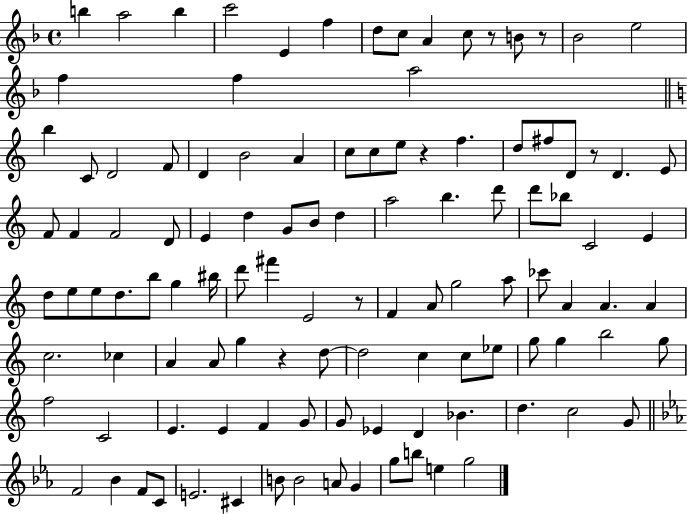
X:1
T:
M:C
L:1/8
K:F
=b2 a4 =b2 | c'4 E2 f2 | d c A2 c z =B z | B4 e4 |
f2 f2 a4 ||
K:C
b2 C D4 F | D2 B4 A2 | c c e z2 f3 | d ^f D z D3 E |
F F2 F4 D | E2 d2 G B d2 | a4 b3 d' | d' _b C4 E2 |
d e e d3/2 b g2 ^b/2 | d' ^f'2 E4 z | F2 A g4 a | _c' A2 A3 A2 |
c6 _c2 | A2 A g2 z2 d- | d4 c2 c _e | g g2 b4 g |
f4 C4 | E3 E2 F2 G | G _E2 D2 _B3 | d3 c4 G ||
K:Cm
F4 B2 F C | =E6 ^C2 | =B =B4 =A G2 | g =b =e2 g4 |]